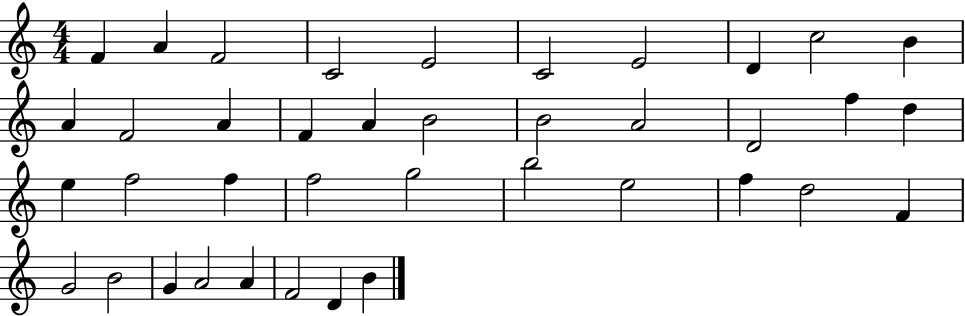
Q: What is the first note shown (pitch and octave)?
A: F4